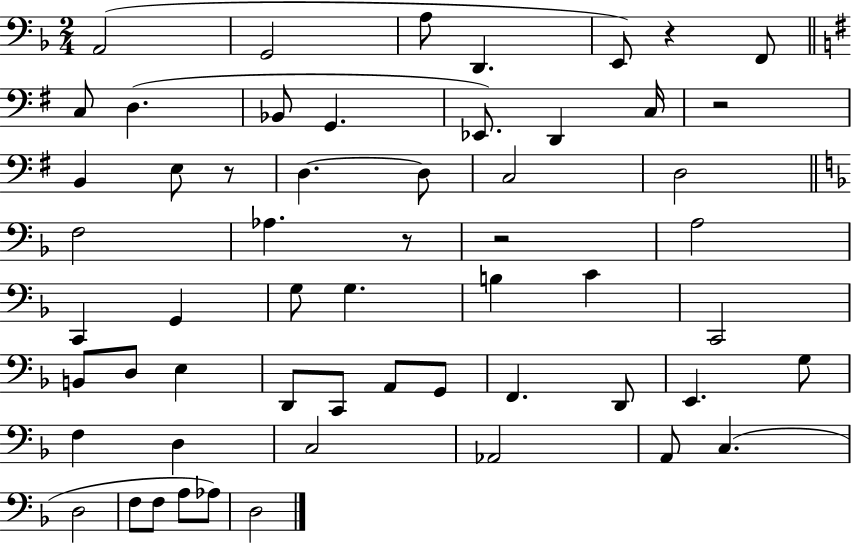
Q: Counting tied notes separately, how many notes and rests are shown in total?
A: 57